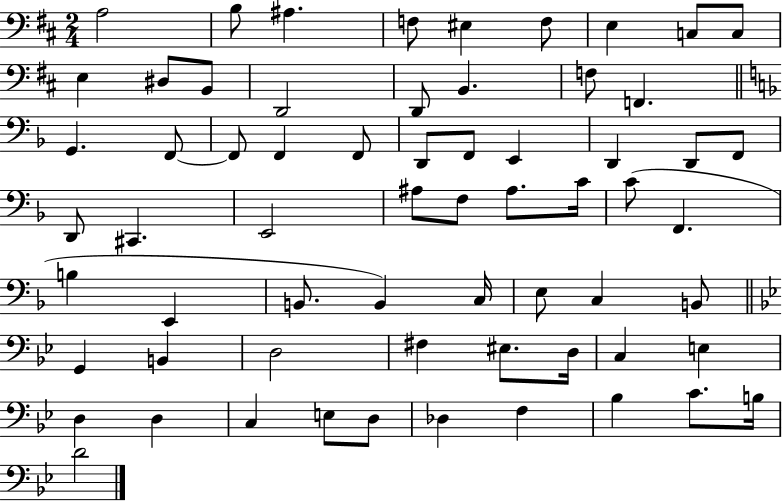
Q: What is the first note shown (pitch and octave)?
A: A3